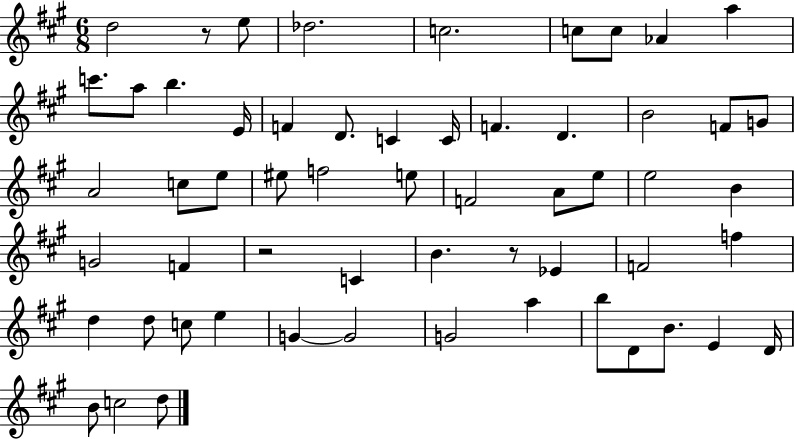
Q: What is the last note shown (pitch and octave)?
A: D5